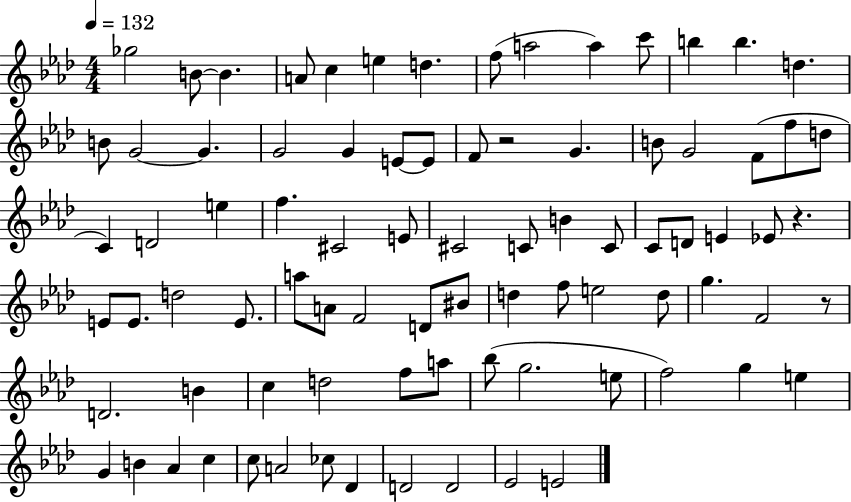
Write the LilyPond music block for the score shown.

{
  \clef treble
  \numericTimeSignature
  \time 4/4
  \key aes \major
  \tempo 4 = 132
  ges''2 b'8~ b'4. | a'8 c''4 e''4 d''4. | f''8( a''2 a''4) c'''8 | b''4 b''4. d''4. | \break b'8 g'2~ g'4. | g'2 g'4 e'8~ e'8 | f'8 r2 g'4. | b'8 g'2 f'8( f''8 d''8 | \break c'4) d'2 e''4 | f''4. cis'2 e'8 | cis'2 c'8 b'4 c'8 | c'8 d'8 e'4 ees'8 r4. | \break e'8 e'8. d''2 e'8. | a''8 a'8 f'2 d'8 bis'8 | d''4 f''8 e''2 d''8 | g''4. f'2 r8 | \break d'2. b'4 | c''4 d''2 f''8 a''8 | bes''8( g''2. e''8 | f''2) g''4 e''4 | \break g'4 b'4 aes'4 c''4 | c''8 a'2 ces''8 des'4 | d'2 d'2 | ees'2 e'2 | \break \bar "|."
}